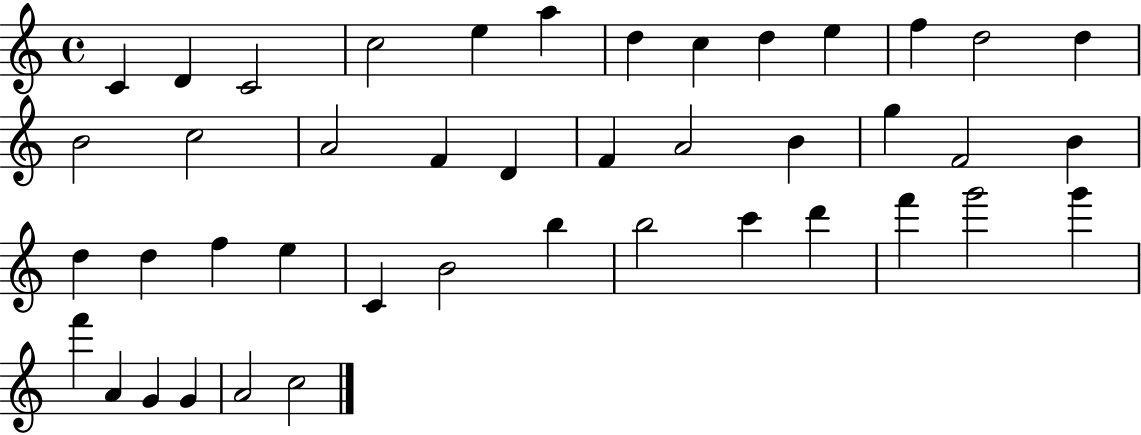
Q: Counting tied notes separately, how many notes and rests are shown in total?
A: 43